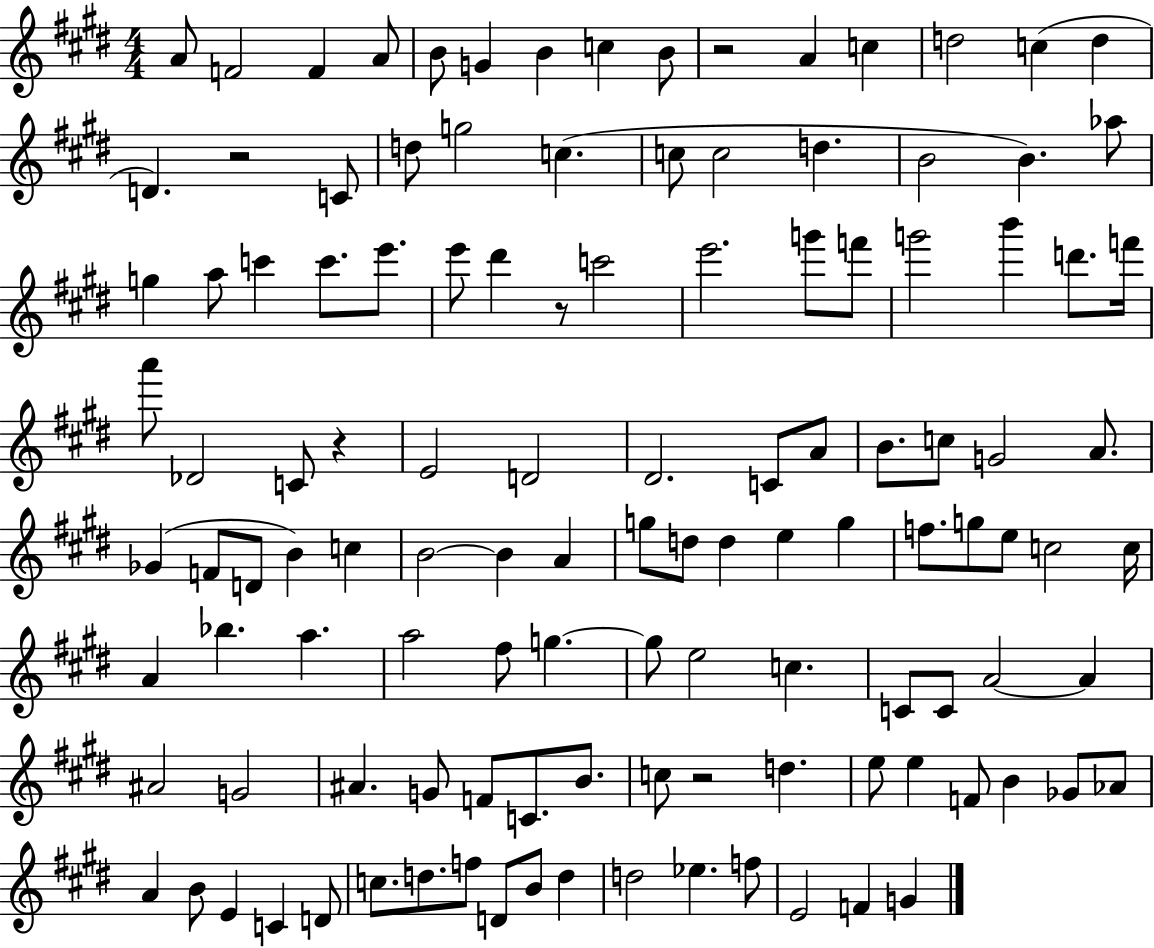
{
  \clef treble
  \numericTimeSignature
  \time 4/4
  \key e \major
  a'8 f'2 f'4 a'8 | b'8 g'4 b'4 c''4 b'8 | r2 a'4 c''4 | d''2 c''4( d''4 | \break d'4.) r2 c'8 | d''8 g''2 c''4.( | c''8 c''2 d''4. | b'2 b'4.) aes''8 | \break g''4 a''8 c'''4 c'''8. e'''8. | e'''8 dis'''4 r8 c'''2 | e'''2. g'''8 f'''8 | g'''2 b'''4 d'''8. f'''16 | \break a'''8 des'2 c'8 r4 | e'2 d'2 | dis'2. c'8 a'8 | b'8. c''8 g'2 a'8. | \break ges'4( f'8 d'8 b'4) c''4 | b'2~ b'4 a'4 | g''8 d''8 d''4 e''4 g''4 | f''8. g''8 e''8 c''2 c''16 | \break a'4 bes''4. a''4. | a''2 fis''8 g''4.~ | g''8 e''2 c''4. | c'8 c'8 a'2~ a'4 | \break ais'2 g'2 | ais'4. g'8 f'8 c'8. b'8. | c''8 r2 d''4. | e''8 e''4 f'8 b'4 ges'8 aes'8 | \break a'4 b'8 e'4 c'4 d'8 | c''8. d''8. f''8 d'8 b'8 d''4 | d''2 ees''4. f''8 | e'2 f'4 g'4 | \break \bar "|."
}